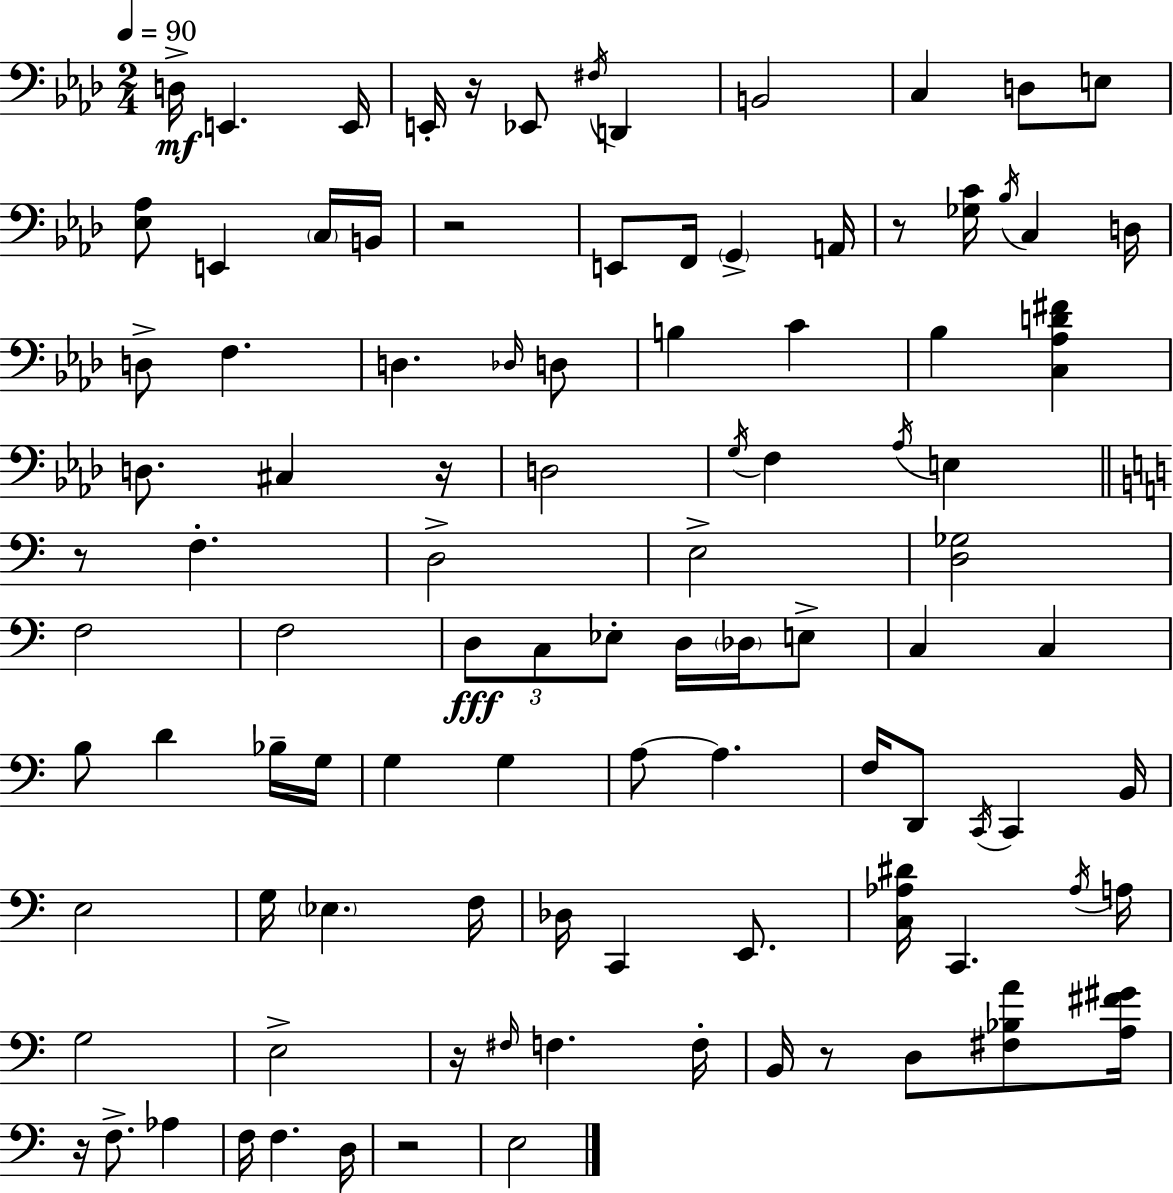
{
  \clef bass
  \numericTimeSignature
  \time 2/4
  \key aes \major
  \tempo 4 = 90
  d16->\mf e,4. e,16 | e,16-. r16 ees,8 \acciaccatura { fis16 } d,4 | b,2 | c4 d8 e8 | \break <ees aes>8 e,4 \parenthesize c16 b,16 | r2 | e,8 f,16 \parenthesize g,4-> a,16 | r8 <ges c'>16 \acciaccatura { bes16 } c4 d16 | \break d8-> f4. | d4. \grace { des16 } d8 | b4 c'4 | bes4 <c aes d' fis'>4 | \break d8. cis4 r16 | d2 | \acciaccatura { g16 } f4 \acciaccatura { aes16 } e4 | \bar "||" \break \key c \major r8 f4.-. | d2-> | e2-> | <d ges>2 | \break f2 | f2 | \tuplet 3/2 { d8\fff c8 ees8-. } d16 \parenthesize des16 e8-> | c4 c4 | \break b8 d'4 bes16-- g16 | g4 g4 | a8~ a4. | f16 d,8 \acciaccatura { c,16 } c,4 b,16 | \break e2 | g16 \parenthesize ees4. f16 | des16 c,4 e,8. | <c aes dis'>16 c,4. \acciaccatura { aes16 } a16 | \break g2 | e2-> | r16 \grace { fis16 } f4. f16-. | b,16 r8 d8 <fis bes a'>8 <a fis' gis'>16 | \break r16 f8.-> aes4 | f16 f4. d16 | r2 | e2 | \break \bar "|."
}